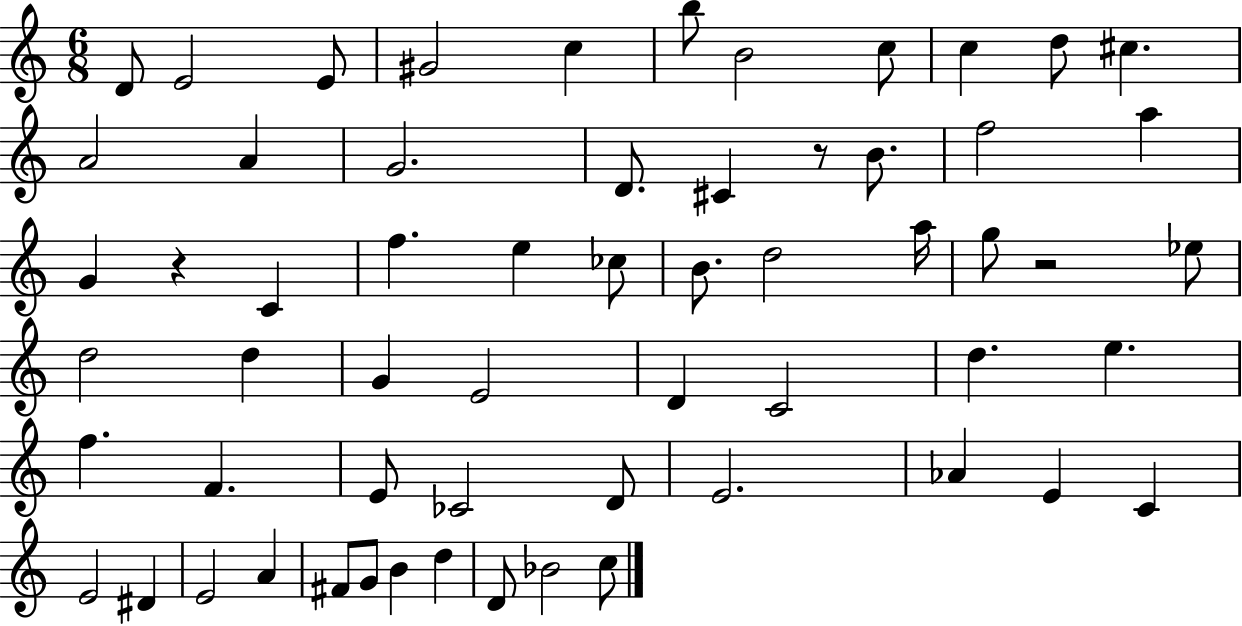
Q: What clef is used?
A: treble